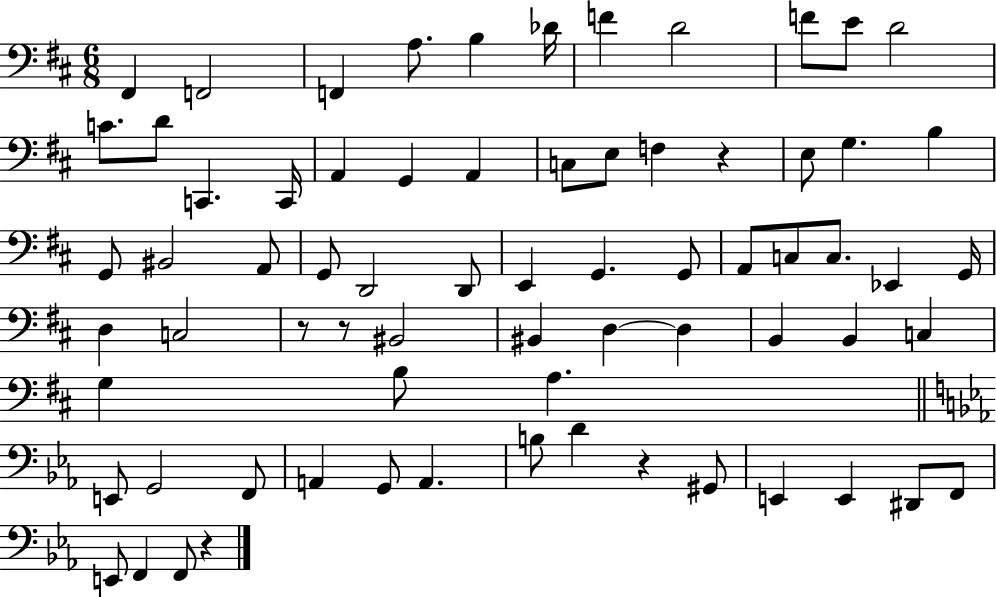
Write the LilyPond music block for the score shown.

{
  \clef bass
  \numericTimeSignature
  \time 6/8
  \key d \major
  fis,4 f,2 | f,4 a8. b4 des'16 | f'4 d'2 | f'8 e'8 d'2 | \break c'8. d'8 c,4. c,16 | a,4 g,4 a,4 | c8 e8 f4 r4 | e8 g4. b4 | \break g,8 bis,2 a,8 | g,8 d,2 d,8 | e,4 g,4. g,8 | a,8 c8 c8. ees,4 g,16 | \break d4 c2 | r8 r8 bis,2 | bis,4 d4~ d4 | b,4 b,4 c4 | \break g4 b8 a4. | \bar "||" \break \key ees \major e,8 g,2 f,8 | a,4 g,8 a,4. | b8 d'4 r4 gis,8 | e,4 e,4 dis,8 f,8 | \break e,8 f,4 f,8 r4 | \bar "|."
}